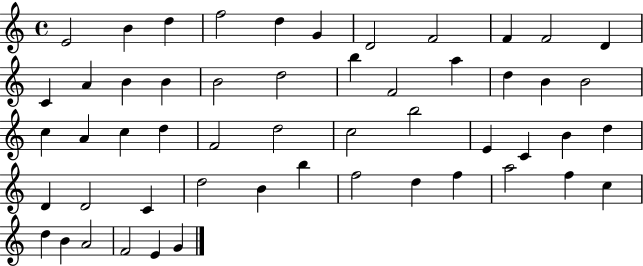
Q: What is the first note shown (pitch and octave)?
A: E4